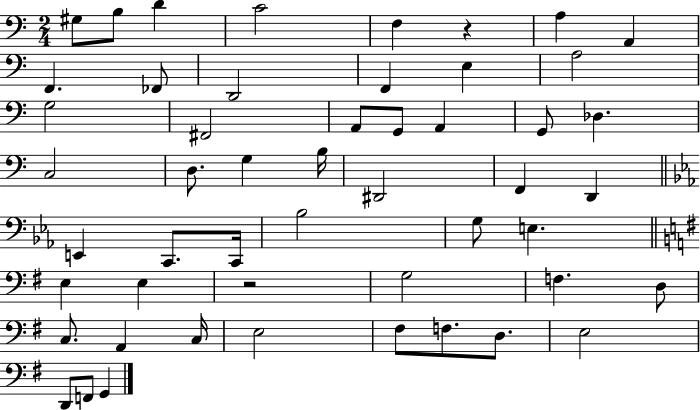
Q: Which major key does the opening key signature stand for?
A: C major